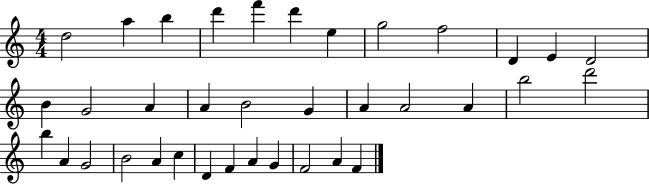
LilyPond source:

{
  \clef treble
  \numericTimeSignature
  \time 4/4
  \key c \major
  d''2 a''4 b''4 | d'''4 f'''4 d'''4 e''4 | g''2 f''2 | d'4 e'4 d'2 | \break b'4 g'2 a'4 | a'4 b'2 g'4 | a'4 a'2 a'4 | b''2 d'''2 | \break b''4 a'4 g'2 | b'2 a'4 c''4 | d'4 f'4 a'4 g'4 | f'2 a'4 f'4 | \break \bar "|."
}